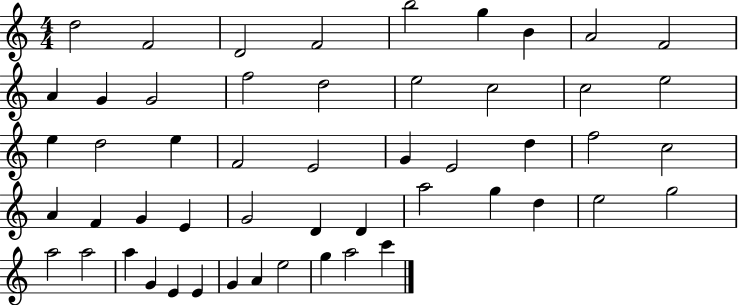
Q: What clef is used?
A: treble